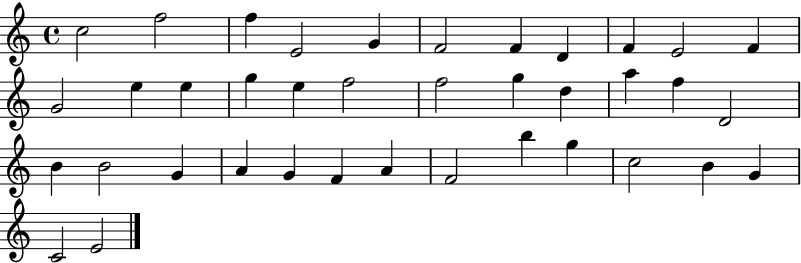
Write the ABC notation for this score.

X:1
T:
M:C
L:1/8
K:C
c4 f4 | f2 E4 G2 | F4 F2 D2 | F2 E4 F2 |
G4 e2 e2 | g2 e2 f4 | f4 g2 d2 | a2 f2 D4 |
B2 B4 G2 | A2 G2 F2 A2 | F4 b2 g2 | c4 B2 G2 |
C4 E4 |]